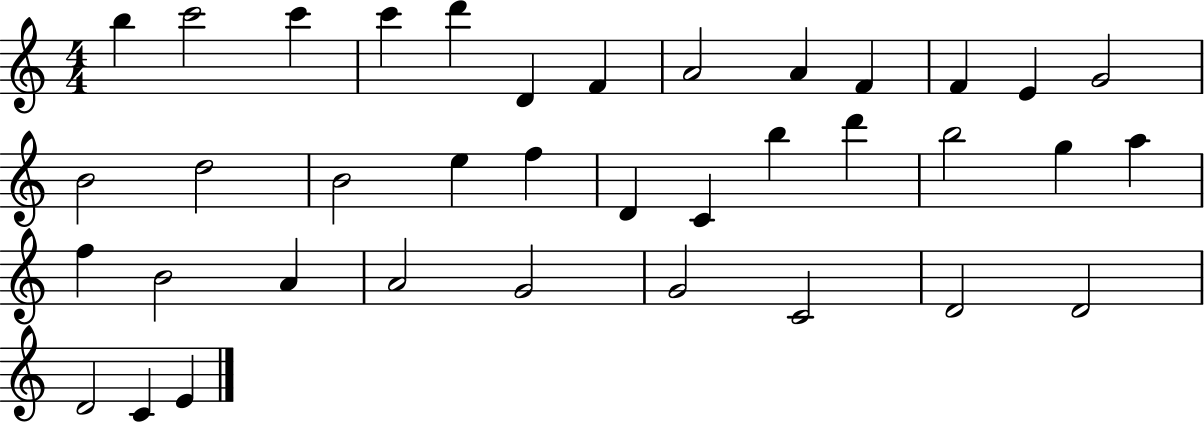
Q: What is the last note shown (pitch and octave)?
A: E4